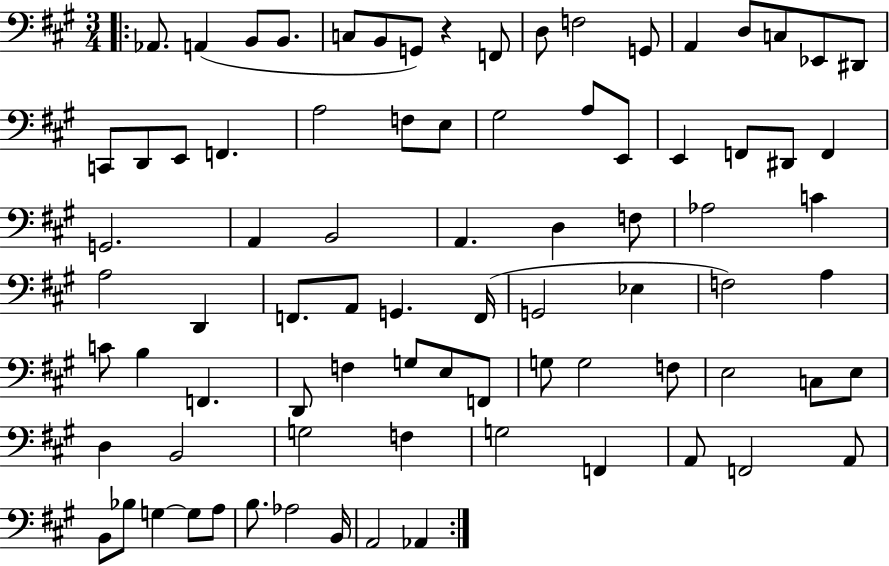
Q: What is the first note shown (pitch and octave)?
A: Ab2